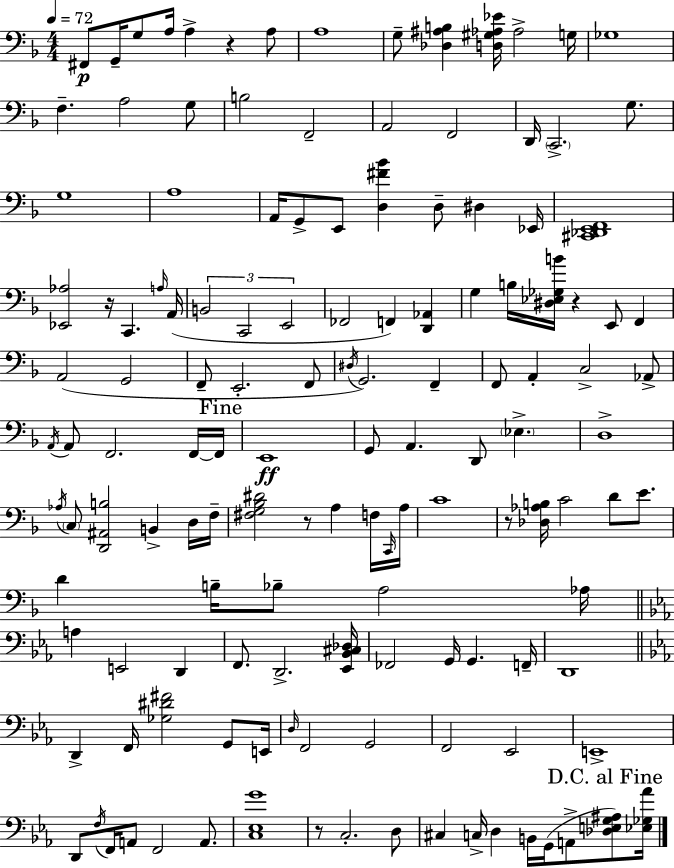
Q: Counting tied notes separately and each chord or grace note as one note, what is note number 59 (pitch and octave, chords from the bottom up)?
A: C3